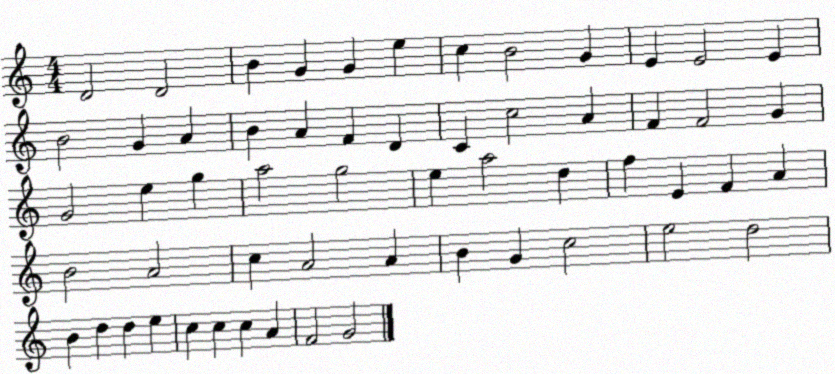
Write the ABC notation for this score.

X:1
T:
M:4/4
L:1/8
K:C
D4 D4 | B2 G2 G2 e2 | c2 B4 G2 | E2 E4 E2 |
B4 G2 A2 | B2 A2 F2 D2 | C2 c4 A2 | F2 F4 G2 |
G4 e2 g2 | a4 g4 | e2 a4 d2 | f2 E2 F2 A2 |
B4 A4 | c2 A4 A2 | B2 G2 c4 | e4 d4 |
B2 d2 d2 e2 | c2 c2 c2 A2 | F4 G4 |]